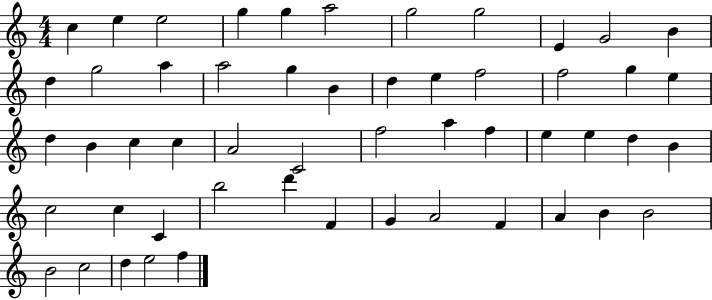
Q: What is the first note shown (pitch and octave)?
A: C5